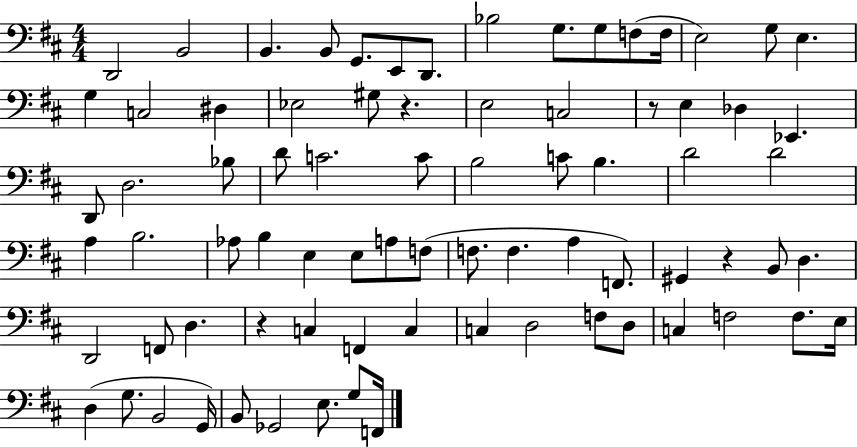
X:1
T:
M:4/4
L:1/8
K:D clef=bass
D,,4 B,,4 | B,,3 B,, G,,3/2 E,, D,,3/2 | _B,4 G,3/2 G, (=F, =F,/2 | E,4) G, E,3 |
G,2 =C,4 ^D,2 | _E,4 ^G, z3 | E,4 =C,4 | z E,2 _D,2 _E,,3 |
D,, D,6 _B, | D =C6 =C | B,4 =C B,3 | D4 D4 |
A,2 B,6 | _A, B,2 E,2 E, =A, (=F, | =F,3/2 =F,3 A,2 =F,,3/2) | ^G,,2 z2 B,, D,3 |
D,,4 =F,, D,3 | z2 =C,2 =F,,2 =C,2 | =C,2 D,4 =F, D, | =C,2 =F,4 =F,3/2 E,/2 |
(D,2 G,3/2 B,,4 G,,/2) | B,, _G,,4 E,3/2 =G, =F,,/2 |]